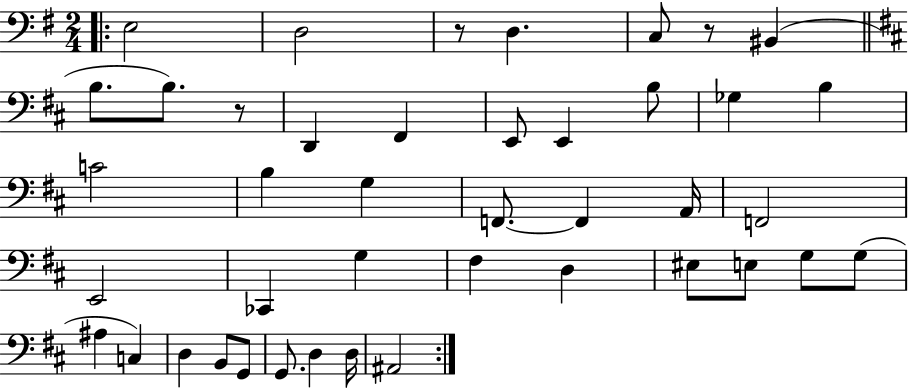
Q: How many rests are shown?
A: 3